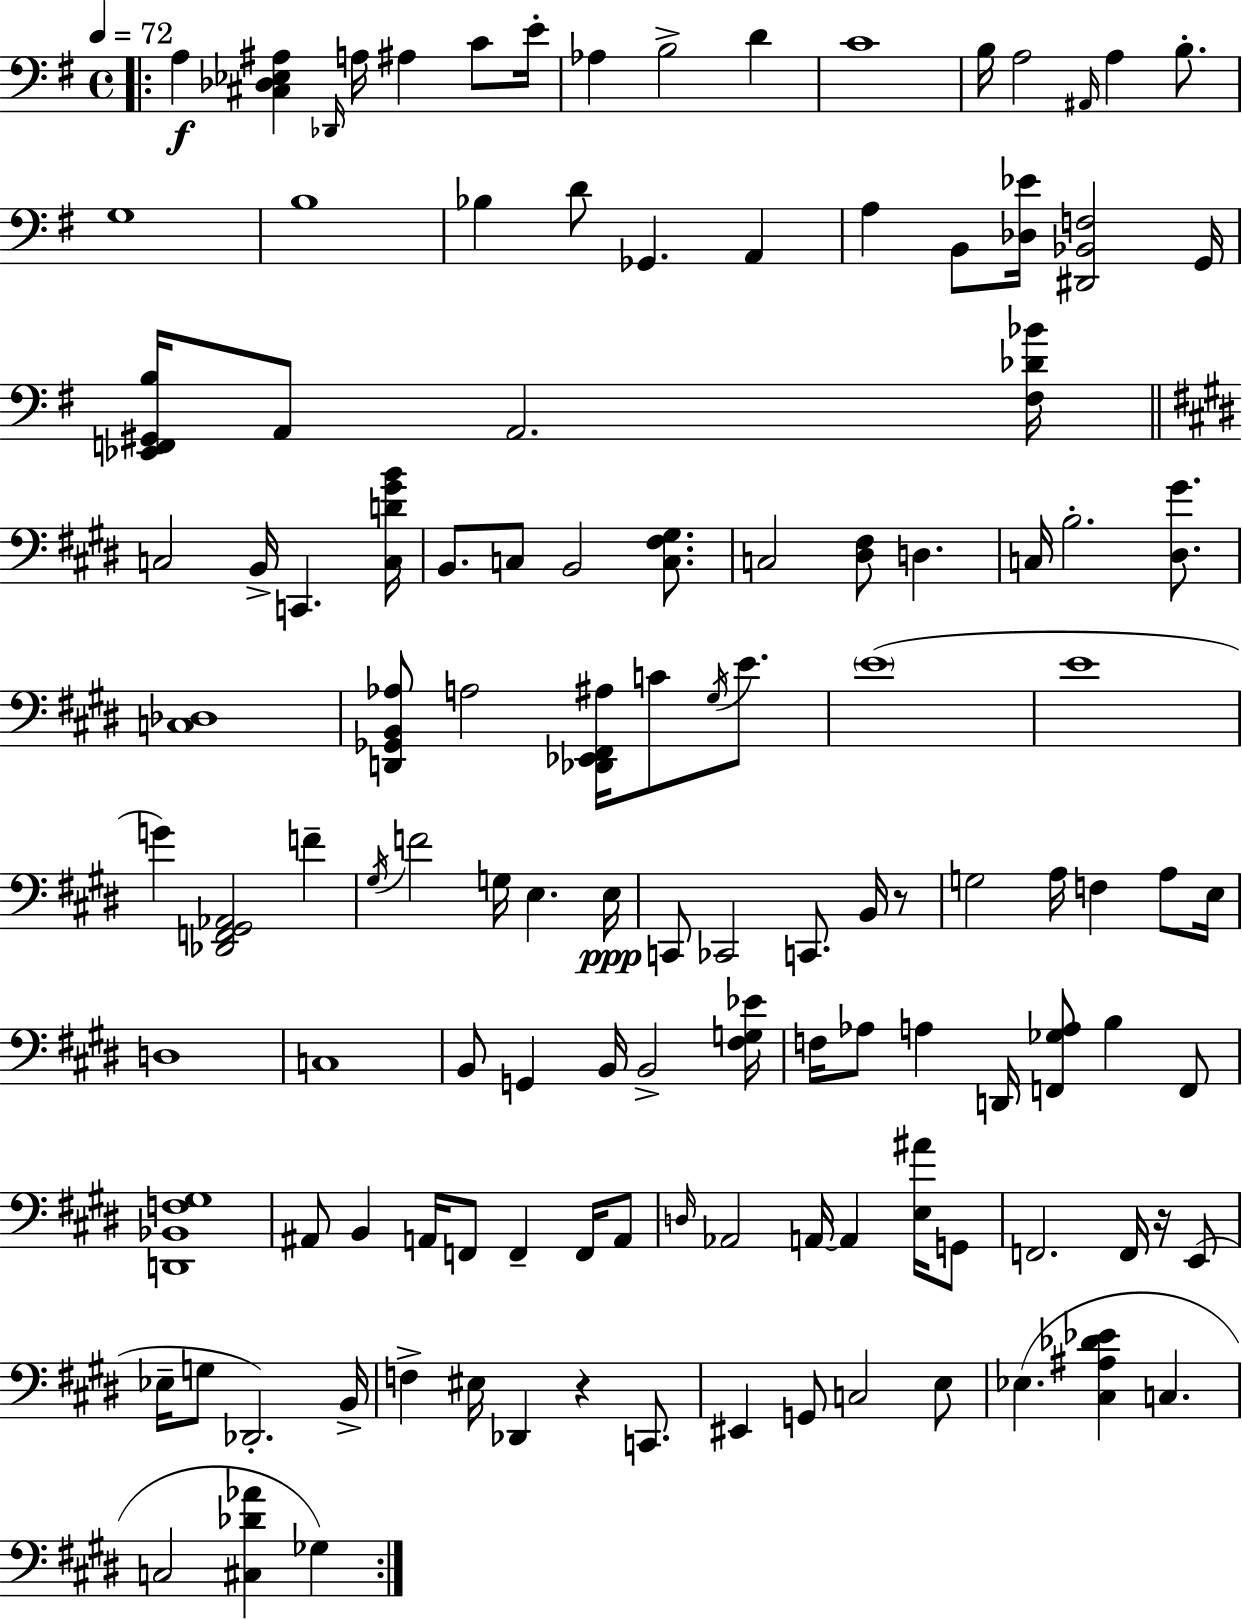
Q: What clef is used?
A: bass